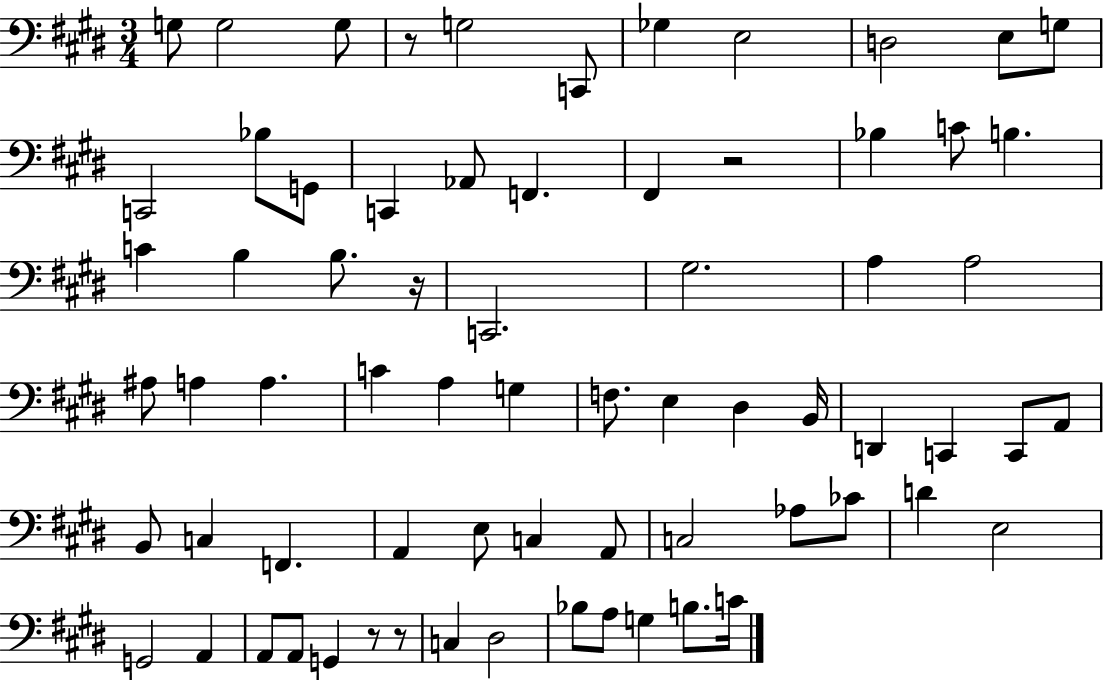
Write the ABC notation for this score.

X:1
T:
M:3/4
L:1/8
K:E clef=bass
=G, =G,4 =G, | z =G,4 =C,, | _G,2 E,4 | =D,4 E, =G, |
=C,,4 _B, =G,, | =C,,2 _A,, =F,,3 | F,,2 z4 | _B,2 =C =B,3 |
=C2 B,2 B,3/2 z/2 | =C,,6 | G,6 | A,2 A,4 |
^A, =A,2 =A,3 | =C2 A,2 =G,2 | =F,3/2 E,2 D,2 B,,/2 | =D,,2 =C,,2 =C,, A,, |
B,, =C,2 =F,,3 | A,,2 E, =C,2 A,, | =C,4 _A, _C | =D2 E,4 |
=G,,4 A,,2 | A,, A,, =G,,2 z z | =C,2 D,4 | _B, A, =G,2 =B,3/2 =C/2 |]